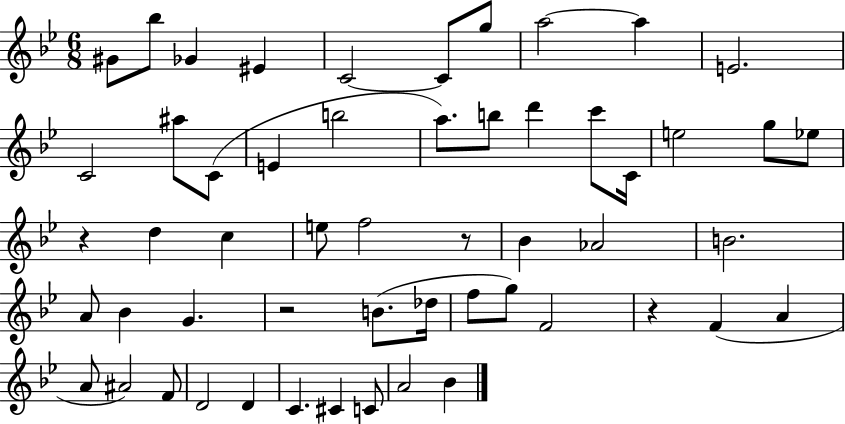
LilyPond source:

{
  \clef treble
  \numericTimeSignature
  \time 6/8
  \key bes \major
  gis'8 bes''8 ges'4 eis'4 | c'2~ c'8 g''8 | a''2~ a''4 | e'2. | \break c'2 ais''8 c'8( | e'4 b''2 | a''8.) b''8 d'''4 c'''8 c'16 | e''2 g''8 ees''8 | \break r4 d''4 c''4 | e''8 f''2 r8 | bes'4 aes'2 | b'2. | \break a'8 bes'4 g'4. | r2 b'8.( des''16 | f''8 g''8) f'2 | r4 f'4( a'4 | \break a'8 ais'2) f'8 | d'2 d'4 | c'4. cis'4 c'8 | a'2 bes'4 | \break \bar "|."
}